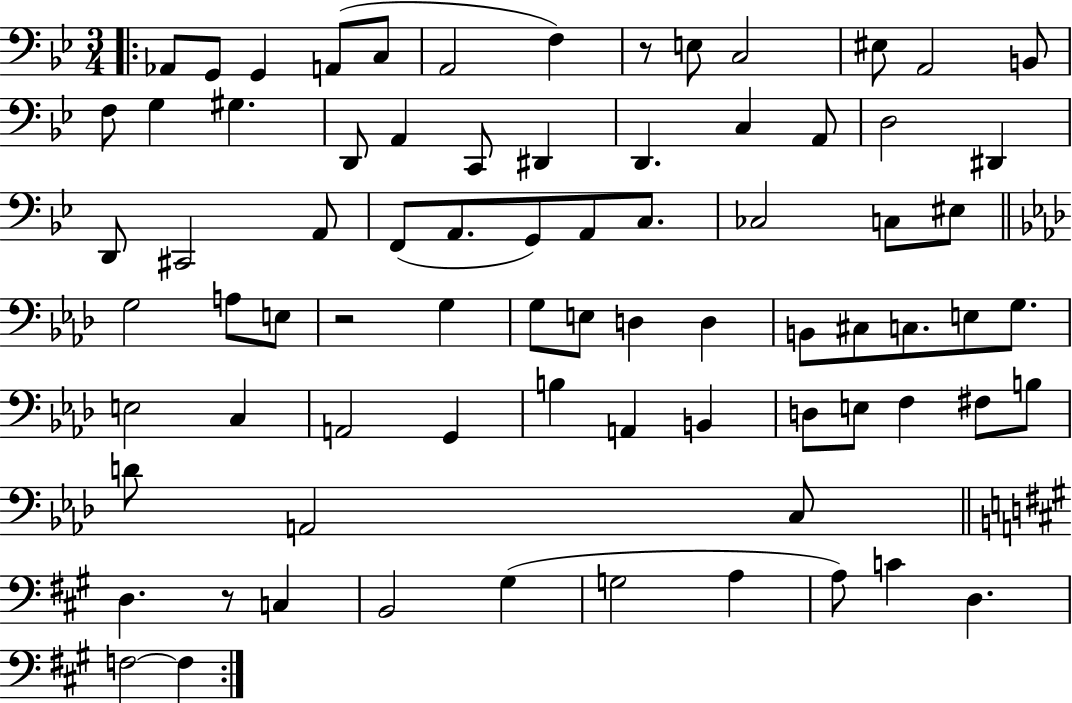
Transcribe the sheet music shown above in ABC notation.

X:1
T:
M:3/4
L:1/8
K:Bb clef=bass
|: _A,, G,, G,,2 (=A,, C, | A,,4 F,2) | z =E, C,4 | ^E, A,,4 =B,, |
F, G,2 ^G,3 | D,, A,,2 C,, ^D,,2 | D,,3 C,2 A,, | D,4 ^D,,2 |
D,, ^C,,4 A,, | (F,, A,,3/2 G,,) A,, C,3/2 | _C,4 =C, ^E, ||
K:Ab clef=bass
G,4 =A, =E, | z4 G,2 | G, =E, =D,2 =D,2 | =B,, ^C, =C,3/2 =E, G,3/2 |
=E,4 C,2 | =A,,4 G,,2 | =B,2 =A,,2 =B,,2 | =D, =E, F,2 ^F, =B, |
=D =A,,4 C, ||
K:A clef=bass
D,3 z =C,2 | B,,4 (G,2 | =G,4 A,2 | A,) =C2 D,3 |
=F,4- =F,2 :|